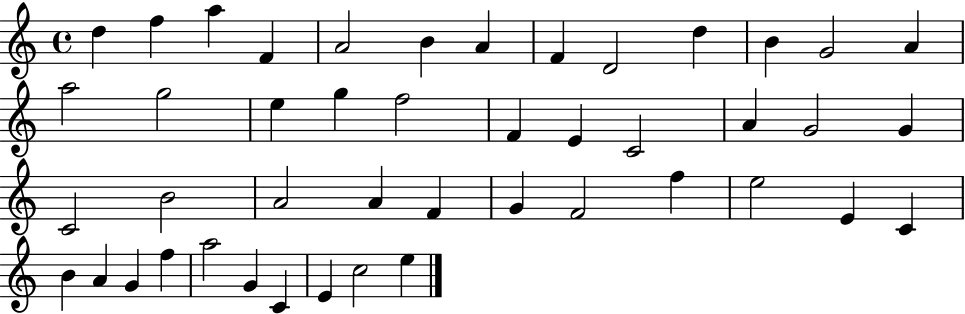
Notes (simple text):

D5/q F5/q A5/q F4/q A4/h B4/q A4/q F4/q D4/h D5/q B4/q G4/h A4/q A5/h G5/h E5/q G5/q F5/h F4/q E4/q C4/h A4/q G4/h G4/q C4/h B4/h A4/h A4/q F4/q G4/q F4/h F5/q E5/h E4/q C4/q B4/q A4/q G4/q F5/q A5/h G4/q C4/q E4/q C5/h E5/q